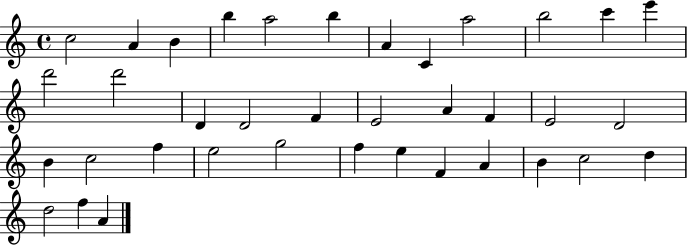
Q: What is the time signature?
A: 4/4